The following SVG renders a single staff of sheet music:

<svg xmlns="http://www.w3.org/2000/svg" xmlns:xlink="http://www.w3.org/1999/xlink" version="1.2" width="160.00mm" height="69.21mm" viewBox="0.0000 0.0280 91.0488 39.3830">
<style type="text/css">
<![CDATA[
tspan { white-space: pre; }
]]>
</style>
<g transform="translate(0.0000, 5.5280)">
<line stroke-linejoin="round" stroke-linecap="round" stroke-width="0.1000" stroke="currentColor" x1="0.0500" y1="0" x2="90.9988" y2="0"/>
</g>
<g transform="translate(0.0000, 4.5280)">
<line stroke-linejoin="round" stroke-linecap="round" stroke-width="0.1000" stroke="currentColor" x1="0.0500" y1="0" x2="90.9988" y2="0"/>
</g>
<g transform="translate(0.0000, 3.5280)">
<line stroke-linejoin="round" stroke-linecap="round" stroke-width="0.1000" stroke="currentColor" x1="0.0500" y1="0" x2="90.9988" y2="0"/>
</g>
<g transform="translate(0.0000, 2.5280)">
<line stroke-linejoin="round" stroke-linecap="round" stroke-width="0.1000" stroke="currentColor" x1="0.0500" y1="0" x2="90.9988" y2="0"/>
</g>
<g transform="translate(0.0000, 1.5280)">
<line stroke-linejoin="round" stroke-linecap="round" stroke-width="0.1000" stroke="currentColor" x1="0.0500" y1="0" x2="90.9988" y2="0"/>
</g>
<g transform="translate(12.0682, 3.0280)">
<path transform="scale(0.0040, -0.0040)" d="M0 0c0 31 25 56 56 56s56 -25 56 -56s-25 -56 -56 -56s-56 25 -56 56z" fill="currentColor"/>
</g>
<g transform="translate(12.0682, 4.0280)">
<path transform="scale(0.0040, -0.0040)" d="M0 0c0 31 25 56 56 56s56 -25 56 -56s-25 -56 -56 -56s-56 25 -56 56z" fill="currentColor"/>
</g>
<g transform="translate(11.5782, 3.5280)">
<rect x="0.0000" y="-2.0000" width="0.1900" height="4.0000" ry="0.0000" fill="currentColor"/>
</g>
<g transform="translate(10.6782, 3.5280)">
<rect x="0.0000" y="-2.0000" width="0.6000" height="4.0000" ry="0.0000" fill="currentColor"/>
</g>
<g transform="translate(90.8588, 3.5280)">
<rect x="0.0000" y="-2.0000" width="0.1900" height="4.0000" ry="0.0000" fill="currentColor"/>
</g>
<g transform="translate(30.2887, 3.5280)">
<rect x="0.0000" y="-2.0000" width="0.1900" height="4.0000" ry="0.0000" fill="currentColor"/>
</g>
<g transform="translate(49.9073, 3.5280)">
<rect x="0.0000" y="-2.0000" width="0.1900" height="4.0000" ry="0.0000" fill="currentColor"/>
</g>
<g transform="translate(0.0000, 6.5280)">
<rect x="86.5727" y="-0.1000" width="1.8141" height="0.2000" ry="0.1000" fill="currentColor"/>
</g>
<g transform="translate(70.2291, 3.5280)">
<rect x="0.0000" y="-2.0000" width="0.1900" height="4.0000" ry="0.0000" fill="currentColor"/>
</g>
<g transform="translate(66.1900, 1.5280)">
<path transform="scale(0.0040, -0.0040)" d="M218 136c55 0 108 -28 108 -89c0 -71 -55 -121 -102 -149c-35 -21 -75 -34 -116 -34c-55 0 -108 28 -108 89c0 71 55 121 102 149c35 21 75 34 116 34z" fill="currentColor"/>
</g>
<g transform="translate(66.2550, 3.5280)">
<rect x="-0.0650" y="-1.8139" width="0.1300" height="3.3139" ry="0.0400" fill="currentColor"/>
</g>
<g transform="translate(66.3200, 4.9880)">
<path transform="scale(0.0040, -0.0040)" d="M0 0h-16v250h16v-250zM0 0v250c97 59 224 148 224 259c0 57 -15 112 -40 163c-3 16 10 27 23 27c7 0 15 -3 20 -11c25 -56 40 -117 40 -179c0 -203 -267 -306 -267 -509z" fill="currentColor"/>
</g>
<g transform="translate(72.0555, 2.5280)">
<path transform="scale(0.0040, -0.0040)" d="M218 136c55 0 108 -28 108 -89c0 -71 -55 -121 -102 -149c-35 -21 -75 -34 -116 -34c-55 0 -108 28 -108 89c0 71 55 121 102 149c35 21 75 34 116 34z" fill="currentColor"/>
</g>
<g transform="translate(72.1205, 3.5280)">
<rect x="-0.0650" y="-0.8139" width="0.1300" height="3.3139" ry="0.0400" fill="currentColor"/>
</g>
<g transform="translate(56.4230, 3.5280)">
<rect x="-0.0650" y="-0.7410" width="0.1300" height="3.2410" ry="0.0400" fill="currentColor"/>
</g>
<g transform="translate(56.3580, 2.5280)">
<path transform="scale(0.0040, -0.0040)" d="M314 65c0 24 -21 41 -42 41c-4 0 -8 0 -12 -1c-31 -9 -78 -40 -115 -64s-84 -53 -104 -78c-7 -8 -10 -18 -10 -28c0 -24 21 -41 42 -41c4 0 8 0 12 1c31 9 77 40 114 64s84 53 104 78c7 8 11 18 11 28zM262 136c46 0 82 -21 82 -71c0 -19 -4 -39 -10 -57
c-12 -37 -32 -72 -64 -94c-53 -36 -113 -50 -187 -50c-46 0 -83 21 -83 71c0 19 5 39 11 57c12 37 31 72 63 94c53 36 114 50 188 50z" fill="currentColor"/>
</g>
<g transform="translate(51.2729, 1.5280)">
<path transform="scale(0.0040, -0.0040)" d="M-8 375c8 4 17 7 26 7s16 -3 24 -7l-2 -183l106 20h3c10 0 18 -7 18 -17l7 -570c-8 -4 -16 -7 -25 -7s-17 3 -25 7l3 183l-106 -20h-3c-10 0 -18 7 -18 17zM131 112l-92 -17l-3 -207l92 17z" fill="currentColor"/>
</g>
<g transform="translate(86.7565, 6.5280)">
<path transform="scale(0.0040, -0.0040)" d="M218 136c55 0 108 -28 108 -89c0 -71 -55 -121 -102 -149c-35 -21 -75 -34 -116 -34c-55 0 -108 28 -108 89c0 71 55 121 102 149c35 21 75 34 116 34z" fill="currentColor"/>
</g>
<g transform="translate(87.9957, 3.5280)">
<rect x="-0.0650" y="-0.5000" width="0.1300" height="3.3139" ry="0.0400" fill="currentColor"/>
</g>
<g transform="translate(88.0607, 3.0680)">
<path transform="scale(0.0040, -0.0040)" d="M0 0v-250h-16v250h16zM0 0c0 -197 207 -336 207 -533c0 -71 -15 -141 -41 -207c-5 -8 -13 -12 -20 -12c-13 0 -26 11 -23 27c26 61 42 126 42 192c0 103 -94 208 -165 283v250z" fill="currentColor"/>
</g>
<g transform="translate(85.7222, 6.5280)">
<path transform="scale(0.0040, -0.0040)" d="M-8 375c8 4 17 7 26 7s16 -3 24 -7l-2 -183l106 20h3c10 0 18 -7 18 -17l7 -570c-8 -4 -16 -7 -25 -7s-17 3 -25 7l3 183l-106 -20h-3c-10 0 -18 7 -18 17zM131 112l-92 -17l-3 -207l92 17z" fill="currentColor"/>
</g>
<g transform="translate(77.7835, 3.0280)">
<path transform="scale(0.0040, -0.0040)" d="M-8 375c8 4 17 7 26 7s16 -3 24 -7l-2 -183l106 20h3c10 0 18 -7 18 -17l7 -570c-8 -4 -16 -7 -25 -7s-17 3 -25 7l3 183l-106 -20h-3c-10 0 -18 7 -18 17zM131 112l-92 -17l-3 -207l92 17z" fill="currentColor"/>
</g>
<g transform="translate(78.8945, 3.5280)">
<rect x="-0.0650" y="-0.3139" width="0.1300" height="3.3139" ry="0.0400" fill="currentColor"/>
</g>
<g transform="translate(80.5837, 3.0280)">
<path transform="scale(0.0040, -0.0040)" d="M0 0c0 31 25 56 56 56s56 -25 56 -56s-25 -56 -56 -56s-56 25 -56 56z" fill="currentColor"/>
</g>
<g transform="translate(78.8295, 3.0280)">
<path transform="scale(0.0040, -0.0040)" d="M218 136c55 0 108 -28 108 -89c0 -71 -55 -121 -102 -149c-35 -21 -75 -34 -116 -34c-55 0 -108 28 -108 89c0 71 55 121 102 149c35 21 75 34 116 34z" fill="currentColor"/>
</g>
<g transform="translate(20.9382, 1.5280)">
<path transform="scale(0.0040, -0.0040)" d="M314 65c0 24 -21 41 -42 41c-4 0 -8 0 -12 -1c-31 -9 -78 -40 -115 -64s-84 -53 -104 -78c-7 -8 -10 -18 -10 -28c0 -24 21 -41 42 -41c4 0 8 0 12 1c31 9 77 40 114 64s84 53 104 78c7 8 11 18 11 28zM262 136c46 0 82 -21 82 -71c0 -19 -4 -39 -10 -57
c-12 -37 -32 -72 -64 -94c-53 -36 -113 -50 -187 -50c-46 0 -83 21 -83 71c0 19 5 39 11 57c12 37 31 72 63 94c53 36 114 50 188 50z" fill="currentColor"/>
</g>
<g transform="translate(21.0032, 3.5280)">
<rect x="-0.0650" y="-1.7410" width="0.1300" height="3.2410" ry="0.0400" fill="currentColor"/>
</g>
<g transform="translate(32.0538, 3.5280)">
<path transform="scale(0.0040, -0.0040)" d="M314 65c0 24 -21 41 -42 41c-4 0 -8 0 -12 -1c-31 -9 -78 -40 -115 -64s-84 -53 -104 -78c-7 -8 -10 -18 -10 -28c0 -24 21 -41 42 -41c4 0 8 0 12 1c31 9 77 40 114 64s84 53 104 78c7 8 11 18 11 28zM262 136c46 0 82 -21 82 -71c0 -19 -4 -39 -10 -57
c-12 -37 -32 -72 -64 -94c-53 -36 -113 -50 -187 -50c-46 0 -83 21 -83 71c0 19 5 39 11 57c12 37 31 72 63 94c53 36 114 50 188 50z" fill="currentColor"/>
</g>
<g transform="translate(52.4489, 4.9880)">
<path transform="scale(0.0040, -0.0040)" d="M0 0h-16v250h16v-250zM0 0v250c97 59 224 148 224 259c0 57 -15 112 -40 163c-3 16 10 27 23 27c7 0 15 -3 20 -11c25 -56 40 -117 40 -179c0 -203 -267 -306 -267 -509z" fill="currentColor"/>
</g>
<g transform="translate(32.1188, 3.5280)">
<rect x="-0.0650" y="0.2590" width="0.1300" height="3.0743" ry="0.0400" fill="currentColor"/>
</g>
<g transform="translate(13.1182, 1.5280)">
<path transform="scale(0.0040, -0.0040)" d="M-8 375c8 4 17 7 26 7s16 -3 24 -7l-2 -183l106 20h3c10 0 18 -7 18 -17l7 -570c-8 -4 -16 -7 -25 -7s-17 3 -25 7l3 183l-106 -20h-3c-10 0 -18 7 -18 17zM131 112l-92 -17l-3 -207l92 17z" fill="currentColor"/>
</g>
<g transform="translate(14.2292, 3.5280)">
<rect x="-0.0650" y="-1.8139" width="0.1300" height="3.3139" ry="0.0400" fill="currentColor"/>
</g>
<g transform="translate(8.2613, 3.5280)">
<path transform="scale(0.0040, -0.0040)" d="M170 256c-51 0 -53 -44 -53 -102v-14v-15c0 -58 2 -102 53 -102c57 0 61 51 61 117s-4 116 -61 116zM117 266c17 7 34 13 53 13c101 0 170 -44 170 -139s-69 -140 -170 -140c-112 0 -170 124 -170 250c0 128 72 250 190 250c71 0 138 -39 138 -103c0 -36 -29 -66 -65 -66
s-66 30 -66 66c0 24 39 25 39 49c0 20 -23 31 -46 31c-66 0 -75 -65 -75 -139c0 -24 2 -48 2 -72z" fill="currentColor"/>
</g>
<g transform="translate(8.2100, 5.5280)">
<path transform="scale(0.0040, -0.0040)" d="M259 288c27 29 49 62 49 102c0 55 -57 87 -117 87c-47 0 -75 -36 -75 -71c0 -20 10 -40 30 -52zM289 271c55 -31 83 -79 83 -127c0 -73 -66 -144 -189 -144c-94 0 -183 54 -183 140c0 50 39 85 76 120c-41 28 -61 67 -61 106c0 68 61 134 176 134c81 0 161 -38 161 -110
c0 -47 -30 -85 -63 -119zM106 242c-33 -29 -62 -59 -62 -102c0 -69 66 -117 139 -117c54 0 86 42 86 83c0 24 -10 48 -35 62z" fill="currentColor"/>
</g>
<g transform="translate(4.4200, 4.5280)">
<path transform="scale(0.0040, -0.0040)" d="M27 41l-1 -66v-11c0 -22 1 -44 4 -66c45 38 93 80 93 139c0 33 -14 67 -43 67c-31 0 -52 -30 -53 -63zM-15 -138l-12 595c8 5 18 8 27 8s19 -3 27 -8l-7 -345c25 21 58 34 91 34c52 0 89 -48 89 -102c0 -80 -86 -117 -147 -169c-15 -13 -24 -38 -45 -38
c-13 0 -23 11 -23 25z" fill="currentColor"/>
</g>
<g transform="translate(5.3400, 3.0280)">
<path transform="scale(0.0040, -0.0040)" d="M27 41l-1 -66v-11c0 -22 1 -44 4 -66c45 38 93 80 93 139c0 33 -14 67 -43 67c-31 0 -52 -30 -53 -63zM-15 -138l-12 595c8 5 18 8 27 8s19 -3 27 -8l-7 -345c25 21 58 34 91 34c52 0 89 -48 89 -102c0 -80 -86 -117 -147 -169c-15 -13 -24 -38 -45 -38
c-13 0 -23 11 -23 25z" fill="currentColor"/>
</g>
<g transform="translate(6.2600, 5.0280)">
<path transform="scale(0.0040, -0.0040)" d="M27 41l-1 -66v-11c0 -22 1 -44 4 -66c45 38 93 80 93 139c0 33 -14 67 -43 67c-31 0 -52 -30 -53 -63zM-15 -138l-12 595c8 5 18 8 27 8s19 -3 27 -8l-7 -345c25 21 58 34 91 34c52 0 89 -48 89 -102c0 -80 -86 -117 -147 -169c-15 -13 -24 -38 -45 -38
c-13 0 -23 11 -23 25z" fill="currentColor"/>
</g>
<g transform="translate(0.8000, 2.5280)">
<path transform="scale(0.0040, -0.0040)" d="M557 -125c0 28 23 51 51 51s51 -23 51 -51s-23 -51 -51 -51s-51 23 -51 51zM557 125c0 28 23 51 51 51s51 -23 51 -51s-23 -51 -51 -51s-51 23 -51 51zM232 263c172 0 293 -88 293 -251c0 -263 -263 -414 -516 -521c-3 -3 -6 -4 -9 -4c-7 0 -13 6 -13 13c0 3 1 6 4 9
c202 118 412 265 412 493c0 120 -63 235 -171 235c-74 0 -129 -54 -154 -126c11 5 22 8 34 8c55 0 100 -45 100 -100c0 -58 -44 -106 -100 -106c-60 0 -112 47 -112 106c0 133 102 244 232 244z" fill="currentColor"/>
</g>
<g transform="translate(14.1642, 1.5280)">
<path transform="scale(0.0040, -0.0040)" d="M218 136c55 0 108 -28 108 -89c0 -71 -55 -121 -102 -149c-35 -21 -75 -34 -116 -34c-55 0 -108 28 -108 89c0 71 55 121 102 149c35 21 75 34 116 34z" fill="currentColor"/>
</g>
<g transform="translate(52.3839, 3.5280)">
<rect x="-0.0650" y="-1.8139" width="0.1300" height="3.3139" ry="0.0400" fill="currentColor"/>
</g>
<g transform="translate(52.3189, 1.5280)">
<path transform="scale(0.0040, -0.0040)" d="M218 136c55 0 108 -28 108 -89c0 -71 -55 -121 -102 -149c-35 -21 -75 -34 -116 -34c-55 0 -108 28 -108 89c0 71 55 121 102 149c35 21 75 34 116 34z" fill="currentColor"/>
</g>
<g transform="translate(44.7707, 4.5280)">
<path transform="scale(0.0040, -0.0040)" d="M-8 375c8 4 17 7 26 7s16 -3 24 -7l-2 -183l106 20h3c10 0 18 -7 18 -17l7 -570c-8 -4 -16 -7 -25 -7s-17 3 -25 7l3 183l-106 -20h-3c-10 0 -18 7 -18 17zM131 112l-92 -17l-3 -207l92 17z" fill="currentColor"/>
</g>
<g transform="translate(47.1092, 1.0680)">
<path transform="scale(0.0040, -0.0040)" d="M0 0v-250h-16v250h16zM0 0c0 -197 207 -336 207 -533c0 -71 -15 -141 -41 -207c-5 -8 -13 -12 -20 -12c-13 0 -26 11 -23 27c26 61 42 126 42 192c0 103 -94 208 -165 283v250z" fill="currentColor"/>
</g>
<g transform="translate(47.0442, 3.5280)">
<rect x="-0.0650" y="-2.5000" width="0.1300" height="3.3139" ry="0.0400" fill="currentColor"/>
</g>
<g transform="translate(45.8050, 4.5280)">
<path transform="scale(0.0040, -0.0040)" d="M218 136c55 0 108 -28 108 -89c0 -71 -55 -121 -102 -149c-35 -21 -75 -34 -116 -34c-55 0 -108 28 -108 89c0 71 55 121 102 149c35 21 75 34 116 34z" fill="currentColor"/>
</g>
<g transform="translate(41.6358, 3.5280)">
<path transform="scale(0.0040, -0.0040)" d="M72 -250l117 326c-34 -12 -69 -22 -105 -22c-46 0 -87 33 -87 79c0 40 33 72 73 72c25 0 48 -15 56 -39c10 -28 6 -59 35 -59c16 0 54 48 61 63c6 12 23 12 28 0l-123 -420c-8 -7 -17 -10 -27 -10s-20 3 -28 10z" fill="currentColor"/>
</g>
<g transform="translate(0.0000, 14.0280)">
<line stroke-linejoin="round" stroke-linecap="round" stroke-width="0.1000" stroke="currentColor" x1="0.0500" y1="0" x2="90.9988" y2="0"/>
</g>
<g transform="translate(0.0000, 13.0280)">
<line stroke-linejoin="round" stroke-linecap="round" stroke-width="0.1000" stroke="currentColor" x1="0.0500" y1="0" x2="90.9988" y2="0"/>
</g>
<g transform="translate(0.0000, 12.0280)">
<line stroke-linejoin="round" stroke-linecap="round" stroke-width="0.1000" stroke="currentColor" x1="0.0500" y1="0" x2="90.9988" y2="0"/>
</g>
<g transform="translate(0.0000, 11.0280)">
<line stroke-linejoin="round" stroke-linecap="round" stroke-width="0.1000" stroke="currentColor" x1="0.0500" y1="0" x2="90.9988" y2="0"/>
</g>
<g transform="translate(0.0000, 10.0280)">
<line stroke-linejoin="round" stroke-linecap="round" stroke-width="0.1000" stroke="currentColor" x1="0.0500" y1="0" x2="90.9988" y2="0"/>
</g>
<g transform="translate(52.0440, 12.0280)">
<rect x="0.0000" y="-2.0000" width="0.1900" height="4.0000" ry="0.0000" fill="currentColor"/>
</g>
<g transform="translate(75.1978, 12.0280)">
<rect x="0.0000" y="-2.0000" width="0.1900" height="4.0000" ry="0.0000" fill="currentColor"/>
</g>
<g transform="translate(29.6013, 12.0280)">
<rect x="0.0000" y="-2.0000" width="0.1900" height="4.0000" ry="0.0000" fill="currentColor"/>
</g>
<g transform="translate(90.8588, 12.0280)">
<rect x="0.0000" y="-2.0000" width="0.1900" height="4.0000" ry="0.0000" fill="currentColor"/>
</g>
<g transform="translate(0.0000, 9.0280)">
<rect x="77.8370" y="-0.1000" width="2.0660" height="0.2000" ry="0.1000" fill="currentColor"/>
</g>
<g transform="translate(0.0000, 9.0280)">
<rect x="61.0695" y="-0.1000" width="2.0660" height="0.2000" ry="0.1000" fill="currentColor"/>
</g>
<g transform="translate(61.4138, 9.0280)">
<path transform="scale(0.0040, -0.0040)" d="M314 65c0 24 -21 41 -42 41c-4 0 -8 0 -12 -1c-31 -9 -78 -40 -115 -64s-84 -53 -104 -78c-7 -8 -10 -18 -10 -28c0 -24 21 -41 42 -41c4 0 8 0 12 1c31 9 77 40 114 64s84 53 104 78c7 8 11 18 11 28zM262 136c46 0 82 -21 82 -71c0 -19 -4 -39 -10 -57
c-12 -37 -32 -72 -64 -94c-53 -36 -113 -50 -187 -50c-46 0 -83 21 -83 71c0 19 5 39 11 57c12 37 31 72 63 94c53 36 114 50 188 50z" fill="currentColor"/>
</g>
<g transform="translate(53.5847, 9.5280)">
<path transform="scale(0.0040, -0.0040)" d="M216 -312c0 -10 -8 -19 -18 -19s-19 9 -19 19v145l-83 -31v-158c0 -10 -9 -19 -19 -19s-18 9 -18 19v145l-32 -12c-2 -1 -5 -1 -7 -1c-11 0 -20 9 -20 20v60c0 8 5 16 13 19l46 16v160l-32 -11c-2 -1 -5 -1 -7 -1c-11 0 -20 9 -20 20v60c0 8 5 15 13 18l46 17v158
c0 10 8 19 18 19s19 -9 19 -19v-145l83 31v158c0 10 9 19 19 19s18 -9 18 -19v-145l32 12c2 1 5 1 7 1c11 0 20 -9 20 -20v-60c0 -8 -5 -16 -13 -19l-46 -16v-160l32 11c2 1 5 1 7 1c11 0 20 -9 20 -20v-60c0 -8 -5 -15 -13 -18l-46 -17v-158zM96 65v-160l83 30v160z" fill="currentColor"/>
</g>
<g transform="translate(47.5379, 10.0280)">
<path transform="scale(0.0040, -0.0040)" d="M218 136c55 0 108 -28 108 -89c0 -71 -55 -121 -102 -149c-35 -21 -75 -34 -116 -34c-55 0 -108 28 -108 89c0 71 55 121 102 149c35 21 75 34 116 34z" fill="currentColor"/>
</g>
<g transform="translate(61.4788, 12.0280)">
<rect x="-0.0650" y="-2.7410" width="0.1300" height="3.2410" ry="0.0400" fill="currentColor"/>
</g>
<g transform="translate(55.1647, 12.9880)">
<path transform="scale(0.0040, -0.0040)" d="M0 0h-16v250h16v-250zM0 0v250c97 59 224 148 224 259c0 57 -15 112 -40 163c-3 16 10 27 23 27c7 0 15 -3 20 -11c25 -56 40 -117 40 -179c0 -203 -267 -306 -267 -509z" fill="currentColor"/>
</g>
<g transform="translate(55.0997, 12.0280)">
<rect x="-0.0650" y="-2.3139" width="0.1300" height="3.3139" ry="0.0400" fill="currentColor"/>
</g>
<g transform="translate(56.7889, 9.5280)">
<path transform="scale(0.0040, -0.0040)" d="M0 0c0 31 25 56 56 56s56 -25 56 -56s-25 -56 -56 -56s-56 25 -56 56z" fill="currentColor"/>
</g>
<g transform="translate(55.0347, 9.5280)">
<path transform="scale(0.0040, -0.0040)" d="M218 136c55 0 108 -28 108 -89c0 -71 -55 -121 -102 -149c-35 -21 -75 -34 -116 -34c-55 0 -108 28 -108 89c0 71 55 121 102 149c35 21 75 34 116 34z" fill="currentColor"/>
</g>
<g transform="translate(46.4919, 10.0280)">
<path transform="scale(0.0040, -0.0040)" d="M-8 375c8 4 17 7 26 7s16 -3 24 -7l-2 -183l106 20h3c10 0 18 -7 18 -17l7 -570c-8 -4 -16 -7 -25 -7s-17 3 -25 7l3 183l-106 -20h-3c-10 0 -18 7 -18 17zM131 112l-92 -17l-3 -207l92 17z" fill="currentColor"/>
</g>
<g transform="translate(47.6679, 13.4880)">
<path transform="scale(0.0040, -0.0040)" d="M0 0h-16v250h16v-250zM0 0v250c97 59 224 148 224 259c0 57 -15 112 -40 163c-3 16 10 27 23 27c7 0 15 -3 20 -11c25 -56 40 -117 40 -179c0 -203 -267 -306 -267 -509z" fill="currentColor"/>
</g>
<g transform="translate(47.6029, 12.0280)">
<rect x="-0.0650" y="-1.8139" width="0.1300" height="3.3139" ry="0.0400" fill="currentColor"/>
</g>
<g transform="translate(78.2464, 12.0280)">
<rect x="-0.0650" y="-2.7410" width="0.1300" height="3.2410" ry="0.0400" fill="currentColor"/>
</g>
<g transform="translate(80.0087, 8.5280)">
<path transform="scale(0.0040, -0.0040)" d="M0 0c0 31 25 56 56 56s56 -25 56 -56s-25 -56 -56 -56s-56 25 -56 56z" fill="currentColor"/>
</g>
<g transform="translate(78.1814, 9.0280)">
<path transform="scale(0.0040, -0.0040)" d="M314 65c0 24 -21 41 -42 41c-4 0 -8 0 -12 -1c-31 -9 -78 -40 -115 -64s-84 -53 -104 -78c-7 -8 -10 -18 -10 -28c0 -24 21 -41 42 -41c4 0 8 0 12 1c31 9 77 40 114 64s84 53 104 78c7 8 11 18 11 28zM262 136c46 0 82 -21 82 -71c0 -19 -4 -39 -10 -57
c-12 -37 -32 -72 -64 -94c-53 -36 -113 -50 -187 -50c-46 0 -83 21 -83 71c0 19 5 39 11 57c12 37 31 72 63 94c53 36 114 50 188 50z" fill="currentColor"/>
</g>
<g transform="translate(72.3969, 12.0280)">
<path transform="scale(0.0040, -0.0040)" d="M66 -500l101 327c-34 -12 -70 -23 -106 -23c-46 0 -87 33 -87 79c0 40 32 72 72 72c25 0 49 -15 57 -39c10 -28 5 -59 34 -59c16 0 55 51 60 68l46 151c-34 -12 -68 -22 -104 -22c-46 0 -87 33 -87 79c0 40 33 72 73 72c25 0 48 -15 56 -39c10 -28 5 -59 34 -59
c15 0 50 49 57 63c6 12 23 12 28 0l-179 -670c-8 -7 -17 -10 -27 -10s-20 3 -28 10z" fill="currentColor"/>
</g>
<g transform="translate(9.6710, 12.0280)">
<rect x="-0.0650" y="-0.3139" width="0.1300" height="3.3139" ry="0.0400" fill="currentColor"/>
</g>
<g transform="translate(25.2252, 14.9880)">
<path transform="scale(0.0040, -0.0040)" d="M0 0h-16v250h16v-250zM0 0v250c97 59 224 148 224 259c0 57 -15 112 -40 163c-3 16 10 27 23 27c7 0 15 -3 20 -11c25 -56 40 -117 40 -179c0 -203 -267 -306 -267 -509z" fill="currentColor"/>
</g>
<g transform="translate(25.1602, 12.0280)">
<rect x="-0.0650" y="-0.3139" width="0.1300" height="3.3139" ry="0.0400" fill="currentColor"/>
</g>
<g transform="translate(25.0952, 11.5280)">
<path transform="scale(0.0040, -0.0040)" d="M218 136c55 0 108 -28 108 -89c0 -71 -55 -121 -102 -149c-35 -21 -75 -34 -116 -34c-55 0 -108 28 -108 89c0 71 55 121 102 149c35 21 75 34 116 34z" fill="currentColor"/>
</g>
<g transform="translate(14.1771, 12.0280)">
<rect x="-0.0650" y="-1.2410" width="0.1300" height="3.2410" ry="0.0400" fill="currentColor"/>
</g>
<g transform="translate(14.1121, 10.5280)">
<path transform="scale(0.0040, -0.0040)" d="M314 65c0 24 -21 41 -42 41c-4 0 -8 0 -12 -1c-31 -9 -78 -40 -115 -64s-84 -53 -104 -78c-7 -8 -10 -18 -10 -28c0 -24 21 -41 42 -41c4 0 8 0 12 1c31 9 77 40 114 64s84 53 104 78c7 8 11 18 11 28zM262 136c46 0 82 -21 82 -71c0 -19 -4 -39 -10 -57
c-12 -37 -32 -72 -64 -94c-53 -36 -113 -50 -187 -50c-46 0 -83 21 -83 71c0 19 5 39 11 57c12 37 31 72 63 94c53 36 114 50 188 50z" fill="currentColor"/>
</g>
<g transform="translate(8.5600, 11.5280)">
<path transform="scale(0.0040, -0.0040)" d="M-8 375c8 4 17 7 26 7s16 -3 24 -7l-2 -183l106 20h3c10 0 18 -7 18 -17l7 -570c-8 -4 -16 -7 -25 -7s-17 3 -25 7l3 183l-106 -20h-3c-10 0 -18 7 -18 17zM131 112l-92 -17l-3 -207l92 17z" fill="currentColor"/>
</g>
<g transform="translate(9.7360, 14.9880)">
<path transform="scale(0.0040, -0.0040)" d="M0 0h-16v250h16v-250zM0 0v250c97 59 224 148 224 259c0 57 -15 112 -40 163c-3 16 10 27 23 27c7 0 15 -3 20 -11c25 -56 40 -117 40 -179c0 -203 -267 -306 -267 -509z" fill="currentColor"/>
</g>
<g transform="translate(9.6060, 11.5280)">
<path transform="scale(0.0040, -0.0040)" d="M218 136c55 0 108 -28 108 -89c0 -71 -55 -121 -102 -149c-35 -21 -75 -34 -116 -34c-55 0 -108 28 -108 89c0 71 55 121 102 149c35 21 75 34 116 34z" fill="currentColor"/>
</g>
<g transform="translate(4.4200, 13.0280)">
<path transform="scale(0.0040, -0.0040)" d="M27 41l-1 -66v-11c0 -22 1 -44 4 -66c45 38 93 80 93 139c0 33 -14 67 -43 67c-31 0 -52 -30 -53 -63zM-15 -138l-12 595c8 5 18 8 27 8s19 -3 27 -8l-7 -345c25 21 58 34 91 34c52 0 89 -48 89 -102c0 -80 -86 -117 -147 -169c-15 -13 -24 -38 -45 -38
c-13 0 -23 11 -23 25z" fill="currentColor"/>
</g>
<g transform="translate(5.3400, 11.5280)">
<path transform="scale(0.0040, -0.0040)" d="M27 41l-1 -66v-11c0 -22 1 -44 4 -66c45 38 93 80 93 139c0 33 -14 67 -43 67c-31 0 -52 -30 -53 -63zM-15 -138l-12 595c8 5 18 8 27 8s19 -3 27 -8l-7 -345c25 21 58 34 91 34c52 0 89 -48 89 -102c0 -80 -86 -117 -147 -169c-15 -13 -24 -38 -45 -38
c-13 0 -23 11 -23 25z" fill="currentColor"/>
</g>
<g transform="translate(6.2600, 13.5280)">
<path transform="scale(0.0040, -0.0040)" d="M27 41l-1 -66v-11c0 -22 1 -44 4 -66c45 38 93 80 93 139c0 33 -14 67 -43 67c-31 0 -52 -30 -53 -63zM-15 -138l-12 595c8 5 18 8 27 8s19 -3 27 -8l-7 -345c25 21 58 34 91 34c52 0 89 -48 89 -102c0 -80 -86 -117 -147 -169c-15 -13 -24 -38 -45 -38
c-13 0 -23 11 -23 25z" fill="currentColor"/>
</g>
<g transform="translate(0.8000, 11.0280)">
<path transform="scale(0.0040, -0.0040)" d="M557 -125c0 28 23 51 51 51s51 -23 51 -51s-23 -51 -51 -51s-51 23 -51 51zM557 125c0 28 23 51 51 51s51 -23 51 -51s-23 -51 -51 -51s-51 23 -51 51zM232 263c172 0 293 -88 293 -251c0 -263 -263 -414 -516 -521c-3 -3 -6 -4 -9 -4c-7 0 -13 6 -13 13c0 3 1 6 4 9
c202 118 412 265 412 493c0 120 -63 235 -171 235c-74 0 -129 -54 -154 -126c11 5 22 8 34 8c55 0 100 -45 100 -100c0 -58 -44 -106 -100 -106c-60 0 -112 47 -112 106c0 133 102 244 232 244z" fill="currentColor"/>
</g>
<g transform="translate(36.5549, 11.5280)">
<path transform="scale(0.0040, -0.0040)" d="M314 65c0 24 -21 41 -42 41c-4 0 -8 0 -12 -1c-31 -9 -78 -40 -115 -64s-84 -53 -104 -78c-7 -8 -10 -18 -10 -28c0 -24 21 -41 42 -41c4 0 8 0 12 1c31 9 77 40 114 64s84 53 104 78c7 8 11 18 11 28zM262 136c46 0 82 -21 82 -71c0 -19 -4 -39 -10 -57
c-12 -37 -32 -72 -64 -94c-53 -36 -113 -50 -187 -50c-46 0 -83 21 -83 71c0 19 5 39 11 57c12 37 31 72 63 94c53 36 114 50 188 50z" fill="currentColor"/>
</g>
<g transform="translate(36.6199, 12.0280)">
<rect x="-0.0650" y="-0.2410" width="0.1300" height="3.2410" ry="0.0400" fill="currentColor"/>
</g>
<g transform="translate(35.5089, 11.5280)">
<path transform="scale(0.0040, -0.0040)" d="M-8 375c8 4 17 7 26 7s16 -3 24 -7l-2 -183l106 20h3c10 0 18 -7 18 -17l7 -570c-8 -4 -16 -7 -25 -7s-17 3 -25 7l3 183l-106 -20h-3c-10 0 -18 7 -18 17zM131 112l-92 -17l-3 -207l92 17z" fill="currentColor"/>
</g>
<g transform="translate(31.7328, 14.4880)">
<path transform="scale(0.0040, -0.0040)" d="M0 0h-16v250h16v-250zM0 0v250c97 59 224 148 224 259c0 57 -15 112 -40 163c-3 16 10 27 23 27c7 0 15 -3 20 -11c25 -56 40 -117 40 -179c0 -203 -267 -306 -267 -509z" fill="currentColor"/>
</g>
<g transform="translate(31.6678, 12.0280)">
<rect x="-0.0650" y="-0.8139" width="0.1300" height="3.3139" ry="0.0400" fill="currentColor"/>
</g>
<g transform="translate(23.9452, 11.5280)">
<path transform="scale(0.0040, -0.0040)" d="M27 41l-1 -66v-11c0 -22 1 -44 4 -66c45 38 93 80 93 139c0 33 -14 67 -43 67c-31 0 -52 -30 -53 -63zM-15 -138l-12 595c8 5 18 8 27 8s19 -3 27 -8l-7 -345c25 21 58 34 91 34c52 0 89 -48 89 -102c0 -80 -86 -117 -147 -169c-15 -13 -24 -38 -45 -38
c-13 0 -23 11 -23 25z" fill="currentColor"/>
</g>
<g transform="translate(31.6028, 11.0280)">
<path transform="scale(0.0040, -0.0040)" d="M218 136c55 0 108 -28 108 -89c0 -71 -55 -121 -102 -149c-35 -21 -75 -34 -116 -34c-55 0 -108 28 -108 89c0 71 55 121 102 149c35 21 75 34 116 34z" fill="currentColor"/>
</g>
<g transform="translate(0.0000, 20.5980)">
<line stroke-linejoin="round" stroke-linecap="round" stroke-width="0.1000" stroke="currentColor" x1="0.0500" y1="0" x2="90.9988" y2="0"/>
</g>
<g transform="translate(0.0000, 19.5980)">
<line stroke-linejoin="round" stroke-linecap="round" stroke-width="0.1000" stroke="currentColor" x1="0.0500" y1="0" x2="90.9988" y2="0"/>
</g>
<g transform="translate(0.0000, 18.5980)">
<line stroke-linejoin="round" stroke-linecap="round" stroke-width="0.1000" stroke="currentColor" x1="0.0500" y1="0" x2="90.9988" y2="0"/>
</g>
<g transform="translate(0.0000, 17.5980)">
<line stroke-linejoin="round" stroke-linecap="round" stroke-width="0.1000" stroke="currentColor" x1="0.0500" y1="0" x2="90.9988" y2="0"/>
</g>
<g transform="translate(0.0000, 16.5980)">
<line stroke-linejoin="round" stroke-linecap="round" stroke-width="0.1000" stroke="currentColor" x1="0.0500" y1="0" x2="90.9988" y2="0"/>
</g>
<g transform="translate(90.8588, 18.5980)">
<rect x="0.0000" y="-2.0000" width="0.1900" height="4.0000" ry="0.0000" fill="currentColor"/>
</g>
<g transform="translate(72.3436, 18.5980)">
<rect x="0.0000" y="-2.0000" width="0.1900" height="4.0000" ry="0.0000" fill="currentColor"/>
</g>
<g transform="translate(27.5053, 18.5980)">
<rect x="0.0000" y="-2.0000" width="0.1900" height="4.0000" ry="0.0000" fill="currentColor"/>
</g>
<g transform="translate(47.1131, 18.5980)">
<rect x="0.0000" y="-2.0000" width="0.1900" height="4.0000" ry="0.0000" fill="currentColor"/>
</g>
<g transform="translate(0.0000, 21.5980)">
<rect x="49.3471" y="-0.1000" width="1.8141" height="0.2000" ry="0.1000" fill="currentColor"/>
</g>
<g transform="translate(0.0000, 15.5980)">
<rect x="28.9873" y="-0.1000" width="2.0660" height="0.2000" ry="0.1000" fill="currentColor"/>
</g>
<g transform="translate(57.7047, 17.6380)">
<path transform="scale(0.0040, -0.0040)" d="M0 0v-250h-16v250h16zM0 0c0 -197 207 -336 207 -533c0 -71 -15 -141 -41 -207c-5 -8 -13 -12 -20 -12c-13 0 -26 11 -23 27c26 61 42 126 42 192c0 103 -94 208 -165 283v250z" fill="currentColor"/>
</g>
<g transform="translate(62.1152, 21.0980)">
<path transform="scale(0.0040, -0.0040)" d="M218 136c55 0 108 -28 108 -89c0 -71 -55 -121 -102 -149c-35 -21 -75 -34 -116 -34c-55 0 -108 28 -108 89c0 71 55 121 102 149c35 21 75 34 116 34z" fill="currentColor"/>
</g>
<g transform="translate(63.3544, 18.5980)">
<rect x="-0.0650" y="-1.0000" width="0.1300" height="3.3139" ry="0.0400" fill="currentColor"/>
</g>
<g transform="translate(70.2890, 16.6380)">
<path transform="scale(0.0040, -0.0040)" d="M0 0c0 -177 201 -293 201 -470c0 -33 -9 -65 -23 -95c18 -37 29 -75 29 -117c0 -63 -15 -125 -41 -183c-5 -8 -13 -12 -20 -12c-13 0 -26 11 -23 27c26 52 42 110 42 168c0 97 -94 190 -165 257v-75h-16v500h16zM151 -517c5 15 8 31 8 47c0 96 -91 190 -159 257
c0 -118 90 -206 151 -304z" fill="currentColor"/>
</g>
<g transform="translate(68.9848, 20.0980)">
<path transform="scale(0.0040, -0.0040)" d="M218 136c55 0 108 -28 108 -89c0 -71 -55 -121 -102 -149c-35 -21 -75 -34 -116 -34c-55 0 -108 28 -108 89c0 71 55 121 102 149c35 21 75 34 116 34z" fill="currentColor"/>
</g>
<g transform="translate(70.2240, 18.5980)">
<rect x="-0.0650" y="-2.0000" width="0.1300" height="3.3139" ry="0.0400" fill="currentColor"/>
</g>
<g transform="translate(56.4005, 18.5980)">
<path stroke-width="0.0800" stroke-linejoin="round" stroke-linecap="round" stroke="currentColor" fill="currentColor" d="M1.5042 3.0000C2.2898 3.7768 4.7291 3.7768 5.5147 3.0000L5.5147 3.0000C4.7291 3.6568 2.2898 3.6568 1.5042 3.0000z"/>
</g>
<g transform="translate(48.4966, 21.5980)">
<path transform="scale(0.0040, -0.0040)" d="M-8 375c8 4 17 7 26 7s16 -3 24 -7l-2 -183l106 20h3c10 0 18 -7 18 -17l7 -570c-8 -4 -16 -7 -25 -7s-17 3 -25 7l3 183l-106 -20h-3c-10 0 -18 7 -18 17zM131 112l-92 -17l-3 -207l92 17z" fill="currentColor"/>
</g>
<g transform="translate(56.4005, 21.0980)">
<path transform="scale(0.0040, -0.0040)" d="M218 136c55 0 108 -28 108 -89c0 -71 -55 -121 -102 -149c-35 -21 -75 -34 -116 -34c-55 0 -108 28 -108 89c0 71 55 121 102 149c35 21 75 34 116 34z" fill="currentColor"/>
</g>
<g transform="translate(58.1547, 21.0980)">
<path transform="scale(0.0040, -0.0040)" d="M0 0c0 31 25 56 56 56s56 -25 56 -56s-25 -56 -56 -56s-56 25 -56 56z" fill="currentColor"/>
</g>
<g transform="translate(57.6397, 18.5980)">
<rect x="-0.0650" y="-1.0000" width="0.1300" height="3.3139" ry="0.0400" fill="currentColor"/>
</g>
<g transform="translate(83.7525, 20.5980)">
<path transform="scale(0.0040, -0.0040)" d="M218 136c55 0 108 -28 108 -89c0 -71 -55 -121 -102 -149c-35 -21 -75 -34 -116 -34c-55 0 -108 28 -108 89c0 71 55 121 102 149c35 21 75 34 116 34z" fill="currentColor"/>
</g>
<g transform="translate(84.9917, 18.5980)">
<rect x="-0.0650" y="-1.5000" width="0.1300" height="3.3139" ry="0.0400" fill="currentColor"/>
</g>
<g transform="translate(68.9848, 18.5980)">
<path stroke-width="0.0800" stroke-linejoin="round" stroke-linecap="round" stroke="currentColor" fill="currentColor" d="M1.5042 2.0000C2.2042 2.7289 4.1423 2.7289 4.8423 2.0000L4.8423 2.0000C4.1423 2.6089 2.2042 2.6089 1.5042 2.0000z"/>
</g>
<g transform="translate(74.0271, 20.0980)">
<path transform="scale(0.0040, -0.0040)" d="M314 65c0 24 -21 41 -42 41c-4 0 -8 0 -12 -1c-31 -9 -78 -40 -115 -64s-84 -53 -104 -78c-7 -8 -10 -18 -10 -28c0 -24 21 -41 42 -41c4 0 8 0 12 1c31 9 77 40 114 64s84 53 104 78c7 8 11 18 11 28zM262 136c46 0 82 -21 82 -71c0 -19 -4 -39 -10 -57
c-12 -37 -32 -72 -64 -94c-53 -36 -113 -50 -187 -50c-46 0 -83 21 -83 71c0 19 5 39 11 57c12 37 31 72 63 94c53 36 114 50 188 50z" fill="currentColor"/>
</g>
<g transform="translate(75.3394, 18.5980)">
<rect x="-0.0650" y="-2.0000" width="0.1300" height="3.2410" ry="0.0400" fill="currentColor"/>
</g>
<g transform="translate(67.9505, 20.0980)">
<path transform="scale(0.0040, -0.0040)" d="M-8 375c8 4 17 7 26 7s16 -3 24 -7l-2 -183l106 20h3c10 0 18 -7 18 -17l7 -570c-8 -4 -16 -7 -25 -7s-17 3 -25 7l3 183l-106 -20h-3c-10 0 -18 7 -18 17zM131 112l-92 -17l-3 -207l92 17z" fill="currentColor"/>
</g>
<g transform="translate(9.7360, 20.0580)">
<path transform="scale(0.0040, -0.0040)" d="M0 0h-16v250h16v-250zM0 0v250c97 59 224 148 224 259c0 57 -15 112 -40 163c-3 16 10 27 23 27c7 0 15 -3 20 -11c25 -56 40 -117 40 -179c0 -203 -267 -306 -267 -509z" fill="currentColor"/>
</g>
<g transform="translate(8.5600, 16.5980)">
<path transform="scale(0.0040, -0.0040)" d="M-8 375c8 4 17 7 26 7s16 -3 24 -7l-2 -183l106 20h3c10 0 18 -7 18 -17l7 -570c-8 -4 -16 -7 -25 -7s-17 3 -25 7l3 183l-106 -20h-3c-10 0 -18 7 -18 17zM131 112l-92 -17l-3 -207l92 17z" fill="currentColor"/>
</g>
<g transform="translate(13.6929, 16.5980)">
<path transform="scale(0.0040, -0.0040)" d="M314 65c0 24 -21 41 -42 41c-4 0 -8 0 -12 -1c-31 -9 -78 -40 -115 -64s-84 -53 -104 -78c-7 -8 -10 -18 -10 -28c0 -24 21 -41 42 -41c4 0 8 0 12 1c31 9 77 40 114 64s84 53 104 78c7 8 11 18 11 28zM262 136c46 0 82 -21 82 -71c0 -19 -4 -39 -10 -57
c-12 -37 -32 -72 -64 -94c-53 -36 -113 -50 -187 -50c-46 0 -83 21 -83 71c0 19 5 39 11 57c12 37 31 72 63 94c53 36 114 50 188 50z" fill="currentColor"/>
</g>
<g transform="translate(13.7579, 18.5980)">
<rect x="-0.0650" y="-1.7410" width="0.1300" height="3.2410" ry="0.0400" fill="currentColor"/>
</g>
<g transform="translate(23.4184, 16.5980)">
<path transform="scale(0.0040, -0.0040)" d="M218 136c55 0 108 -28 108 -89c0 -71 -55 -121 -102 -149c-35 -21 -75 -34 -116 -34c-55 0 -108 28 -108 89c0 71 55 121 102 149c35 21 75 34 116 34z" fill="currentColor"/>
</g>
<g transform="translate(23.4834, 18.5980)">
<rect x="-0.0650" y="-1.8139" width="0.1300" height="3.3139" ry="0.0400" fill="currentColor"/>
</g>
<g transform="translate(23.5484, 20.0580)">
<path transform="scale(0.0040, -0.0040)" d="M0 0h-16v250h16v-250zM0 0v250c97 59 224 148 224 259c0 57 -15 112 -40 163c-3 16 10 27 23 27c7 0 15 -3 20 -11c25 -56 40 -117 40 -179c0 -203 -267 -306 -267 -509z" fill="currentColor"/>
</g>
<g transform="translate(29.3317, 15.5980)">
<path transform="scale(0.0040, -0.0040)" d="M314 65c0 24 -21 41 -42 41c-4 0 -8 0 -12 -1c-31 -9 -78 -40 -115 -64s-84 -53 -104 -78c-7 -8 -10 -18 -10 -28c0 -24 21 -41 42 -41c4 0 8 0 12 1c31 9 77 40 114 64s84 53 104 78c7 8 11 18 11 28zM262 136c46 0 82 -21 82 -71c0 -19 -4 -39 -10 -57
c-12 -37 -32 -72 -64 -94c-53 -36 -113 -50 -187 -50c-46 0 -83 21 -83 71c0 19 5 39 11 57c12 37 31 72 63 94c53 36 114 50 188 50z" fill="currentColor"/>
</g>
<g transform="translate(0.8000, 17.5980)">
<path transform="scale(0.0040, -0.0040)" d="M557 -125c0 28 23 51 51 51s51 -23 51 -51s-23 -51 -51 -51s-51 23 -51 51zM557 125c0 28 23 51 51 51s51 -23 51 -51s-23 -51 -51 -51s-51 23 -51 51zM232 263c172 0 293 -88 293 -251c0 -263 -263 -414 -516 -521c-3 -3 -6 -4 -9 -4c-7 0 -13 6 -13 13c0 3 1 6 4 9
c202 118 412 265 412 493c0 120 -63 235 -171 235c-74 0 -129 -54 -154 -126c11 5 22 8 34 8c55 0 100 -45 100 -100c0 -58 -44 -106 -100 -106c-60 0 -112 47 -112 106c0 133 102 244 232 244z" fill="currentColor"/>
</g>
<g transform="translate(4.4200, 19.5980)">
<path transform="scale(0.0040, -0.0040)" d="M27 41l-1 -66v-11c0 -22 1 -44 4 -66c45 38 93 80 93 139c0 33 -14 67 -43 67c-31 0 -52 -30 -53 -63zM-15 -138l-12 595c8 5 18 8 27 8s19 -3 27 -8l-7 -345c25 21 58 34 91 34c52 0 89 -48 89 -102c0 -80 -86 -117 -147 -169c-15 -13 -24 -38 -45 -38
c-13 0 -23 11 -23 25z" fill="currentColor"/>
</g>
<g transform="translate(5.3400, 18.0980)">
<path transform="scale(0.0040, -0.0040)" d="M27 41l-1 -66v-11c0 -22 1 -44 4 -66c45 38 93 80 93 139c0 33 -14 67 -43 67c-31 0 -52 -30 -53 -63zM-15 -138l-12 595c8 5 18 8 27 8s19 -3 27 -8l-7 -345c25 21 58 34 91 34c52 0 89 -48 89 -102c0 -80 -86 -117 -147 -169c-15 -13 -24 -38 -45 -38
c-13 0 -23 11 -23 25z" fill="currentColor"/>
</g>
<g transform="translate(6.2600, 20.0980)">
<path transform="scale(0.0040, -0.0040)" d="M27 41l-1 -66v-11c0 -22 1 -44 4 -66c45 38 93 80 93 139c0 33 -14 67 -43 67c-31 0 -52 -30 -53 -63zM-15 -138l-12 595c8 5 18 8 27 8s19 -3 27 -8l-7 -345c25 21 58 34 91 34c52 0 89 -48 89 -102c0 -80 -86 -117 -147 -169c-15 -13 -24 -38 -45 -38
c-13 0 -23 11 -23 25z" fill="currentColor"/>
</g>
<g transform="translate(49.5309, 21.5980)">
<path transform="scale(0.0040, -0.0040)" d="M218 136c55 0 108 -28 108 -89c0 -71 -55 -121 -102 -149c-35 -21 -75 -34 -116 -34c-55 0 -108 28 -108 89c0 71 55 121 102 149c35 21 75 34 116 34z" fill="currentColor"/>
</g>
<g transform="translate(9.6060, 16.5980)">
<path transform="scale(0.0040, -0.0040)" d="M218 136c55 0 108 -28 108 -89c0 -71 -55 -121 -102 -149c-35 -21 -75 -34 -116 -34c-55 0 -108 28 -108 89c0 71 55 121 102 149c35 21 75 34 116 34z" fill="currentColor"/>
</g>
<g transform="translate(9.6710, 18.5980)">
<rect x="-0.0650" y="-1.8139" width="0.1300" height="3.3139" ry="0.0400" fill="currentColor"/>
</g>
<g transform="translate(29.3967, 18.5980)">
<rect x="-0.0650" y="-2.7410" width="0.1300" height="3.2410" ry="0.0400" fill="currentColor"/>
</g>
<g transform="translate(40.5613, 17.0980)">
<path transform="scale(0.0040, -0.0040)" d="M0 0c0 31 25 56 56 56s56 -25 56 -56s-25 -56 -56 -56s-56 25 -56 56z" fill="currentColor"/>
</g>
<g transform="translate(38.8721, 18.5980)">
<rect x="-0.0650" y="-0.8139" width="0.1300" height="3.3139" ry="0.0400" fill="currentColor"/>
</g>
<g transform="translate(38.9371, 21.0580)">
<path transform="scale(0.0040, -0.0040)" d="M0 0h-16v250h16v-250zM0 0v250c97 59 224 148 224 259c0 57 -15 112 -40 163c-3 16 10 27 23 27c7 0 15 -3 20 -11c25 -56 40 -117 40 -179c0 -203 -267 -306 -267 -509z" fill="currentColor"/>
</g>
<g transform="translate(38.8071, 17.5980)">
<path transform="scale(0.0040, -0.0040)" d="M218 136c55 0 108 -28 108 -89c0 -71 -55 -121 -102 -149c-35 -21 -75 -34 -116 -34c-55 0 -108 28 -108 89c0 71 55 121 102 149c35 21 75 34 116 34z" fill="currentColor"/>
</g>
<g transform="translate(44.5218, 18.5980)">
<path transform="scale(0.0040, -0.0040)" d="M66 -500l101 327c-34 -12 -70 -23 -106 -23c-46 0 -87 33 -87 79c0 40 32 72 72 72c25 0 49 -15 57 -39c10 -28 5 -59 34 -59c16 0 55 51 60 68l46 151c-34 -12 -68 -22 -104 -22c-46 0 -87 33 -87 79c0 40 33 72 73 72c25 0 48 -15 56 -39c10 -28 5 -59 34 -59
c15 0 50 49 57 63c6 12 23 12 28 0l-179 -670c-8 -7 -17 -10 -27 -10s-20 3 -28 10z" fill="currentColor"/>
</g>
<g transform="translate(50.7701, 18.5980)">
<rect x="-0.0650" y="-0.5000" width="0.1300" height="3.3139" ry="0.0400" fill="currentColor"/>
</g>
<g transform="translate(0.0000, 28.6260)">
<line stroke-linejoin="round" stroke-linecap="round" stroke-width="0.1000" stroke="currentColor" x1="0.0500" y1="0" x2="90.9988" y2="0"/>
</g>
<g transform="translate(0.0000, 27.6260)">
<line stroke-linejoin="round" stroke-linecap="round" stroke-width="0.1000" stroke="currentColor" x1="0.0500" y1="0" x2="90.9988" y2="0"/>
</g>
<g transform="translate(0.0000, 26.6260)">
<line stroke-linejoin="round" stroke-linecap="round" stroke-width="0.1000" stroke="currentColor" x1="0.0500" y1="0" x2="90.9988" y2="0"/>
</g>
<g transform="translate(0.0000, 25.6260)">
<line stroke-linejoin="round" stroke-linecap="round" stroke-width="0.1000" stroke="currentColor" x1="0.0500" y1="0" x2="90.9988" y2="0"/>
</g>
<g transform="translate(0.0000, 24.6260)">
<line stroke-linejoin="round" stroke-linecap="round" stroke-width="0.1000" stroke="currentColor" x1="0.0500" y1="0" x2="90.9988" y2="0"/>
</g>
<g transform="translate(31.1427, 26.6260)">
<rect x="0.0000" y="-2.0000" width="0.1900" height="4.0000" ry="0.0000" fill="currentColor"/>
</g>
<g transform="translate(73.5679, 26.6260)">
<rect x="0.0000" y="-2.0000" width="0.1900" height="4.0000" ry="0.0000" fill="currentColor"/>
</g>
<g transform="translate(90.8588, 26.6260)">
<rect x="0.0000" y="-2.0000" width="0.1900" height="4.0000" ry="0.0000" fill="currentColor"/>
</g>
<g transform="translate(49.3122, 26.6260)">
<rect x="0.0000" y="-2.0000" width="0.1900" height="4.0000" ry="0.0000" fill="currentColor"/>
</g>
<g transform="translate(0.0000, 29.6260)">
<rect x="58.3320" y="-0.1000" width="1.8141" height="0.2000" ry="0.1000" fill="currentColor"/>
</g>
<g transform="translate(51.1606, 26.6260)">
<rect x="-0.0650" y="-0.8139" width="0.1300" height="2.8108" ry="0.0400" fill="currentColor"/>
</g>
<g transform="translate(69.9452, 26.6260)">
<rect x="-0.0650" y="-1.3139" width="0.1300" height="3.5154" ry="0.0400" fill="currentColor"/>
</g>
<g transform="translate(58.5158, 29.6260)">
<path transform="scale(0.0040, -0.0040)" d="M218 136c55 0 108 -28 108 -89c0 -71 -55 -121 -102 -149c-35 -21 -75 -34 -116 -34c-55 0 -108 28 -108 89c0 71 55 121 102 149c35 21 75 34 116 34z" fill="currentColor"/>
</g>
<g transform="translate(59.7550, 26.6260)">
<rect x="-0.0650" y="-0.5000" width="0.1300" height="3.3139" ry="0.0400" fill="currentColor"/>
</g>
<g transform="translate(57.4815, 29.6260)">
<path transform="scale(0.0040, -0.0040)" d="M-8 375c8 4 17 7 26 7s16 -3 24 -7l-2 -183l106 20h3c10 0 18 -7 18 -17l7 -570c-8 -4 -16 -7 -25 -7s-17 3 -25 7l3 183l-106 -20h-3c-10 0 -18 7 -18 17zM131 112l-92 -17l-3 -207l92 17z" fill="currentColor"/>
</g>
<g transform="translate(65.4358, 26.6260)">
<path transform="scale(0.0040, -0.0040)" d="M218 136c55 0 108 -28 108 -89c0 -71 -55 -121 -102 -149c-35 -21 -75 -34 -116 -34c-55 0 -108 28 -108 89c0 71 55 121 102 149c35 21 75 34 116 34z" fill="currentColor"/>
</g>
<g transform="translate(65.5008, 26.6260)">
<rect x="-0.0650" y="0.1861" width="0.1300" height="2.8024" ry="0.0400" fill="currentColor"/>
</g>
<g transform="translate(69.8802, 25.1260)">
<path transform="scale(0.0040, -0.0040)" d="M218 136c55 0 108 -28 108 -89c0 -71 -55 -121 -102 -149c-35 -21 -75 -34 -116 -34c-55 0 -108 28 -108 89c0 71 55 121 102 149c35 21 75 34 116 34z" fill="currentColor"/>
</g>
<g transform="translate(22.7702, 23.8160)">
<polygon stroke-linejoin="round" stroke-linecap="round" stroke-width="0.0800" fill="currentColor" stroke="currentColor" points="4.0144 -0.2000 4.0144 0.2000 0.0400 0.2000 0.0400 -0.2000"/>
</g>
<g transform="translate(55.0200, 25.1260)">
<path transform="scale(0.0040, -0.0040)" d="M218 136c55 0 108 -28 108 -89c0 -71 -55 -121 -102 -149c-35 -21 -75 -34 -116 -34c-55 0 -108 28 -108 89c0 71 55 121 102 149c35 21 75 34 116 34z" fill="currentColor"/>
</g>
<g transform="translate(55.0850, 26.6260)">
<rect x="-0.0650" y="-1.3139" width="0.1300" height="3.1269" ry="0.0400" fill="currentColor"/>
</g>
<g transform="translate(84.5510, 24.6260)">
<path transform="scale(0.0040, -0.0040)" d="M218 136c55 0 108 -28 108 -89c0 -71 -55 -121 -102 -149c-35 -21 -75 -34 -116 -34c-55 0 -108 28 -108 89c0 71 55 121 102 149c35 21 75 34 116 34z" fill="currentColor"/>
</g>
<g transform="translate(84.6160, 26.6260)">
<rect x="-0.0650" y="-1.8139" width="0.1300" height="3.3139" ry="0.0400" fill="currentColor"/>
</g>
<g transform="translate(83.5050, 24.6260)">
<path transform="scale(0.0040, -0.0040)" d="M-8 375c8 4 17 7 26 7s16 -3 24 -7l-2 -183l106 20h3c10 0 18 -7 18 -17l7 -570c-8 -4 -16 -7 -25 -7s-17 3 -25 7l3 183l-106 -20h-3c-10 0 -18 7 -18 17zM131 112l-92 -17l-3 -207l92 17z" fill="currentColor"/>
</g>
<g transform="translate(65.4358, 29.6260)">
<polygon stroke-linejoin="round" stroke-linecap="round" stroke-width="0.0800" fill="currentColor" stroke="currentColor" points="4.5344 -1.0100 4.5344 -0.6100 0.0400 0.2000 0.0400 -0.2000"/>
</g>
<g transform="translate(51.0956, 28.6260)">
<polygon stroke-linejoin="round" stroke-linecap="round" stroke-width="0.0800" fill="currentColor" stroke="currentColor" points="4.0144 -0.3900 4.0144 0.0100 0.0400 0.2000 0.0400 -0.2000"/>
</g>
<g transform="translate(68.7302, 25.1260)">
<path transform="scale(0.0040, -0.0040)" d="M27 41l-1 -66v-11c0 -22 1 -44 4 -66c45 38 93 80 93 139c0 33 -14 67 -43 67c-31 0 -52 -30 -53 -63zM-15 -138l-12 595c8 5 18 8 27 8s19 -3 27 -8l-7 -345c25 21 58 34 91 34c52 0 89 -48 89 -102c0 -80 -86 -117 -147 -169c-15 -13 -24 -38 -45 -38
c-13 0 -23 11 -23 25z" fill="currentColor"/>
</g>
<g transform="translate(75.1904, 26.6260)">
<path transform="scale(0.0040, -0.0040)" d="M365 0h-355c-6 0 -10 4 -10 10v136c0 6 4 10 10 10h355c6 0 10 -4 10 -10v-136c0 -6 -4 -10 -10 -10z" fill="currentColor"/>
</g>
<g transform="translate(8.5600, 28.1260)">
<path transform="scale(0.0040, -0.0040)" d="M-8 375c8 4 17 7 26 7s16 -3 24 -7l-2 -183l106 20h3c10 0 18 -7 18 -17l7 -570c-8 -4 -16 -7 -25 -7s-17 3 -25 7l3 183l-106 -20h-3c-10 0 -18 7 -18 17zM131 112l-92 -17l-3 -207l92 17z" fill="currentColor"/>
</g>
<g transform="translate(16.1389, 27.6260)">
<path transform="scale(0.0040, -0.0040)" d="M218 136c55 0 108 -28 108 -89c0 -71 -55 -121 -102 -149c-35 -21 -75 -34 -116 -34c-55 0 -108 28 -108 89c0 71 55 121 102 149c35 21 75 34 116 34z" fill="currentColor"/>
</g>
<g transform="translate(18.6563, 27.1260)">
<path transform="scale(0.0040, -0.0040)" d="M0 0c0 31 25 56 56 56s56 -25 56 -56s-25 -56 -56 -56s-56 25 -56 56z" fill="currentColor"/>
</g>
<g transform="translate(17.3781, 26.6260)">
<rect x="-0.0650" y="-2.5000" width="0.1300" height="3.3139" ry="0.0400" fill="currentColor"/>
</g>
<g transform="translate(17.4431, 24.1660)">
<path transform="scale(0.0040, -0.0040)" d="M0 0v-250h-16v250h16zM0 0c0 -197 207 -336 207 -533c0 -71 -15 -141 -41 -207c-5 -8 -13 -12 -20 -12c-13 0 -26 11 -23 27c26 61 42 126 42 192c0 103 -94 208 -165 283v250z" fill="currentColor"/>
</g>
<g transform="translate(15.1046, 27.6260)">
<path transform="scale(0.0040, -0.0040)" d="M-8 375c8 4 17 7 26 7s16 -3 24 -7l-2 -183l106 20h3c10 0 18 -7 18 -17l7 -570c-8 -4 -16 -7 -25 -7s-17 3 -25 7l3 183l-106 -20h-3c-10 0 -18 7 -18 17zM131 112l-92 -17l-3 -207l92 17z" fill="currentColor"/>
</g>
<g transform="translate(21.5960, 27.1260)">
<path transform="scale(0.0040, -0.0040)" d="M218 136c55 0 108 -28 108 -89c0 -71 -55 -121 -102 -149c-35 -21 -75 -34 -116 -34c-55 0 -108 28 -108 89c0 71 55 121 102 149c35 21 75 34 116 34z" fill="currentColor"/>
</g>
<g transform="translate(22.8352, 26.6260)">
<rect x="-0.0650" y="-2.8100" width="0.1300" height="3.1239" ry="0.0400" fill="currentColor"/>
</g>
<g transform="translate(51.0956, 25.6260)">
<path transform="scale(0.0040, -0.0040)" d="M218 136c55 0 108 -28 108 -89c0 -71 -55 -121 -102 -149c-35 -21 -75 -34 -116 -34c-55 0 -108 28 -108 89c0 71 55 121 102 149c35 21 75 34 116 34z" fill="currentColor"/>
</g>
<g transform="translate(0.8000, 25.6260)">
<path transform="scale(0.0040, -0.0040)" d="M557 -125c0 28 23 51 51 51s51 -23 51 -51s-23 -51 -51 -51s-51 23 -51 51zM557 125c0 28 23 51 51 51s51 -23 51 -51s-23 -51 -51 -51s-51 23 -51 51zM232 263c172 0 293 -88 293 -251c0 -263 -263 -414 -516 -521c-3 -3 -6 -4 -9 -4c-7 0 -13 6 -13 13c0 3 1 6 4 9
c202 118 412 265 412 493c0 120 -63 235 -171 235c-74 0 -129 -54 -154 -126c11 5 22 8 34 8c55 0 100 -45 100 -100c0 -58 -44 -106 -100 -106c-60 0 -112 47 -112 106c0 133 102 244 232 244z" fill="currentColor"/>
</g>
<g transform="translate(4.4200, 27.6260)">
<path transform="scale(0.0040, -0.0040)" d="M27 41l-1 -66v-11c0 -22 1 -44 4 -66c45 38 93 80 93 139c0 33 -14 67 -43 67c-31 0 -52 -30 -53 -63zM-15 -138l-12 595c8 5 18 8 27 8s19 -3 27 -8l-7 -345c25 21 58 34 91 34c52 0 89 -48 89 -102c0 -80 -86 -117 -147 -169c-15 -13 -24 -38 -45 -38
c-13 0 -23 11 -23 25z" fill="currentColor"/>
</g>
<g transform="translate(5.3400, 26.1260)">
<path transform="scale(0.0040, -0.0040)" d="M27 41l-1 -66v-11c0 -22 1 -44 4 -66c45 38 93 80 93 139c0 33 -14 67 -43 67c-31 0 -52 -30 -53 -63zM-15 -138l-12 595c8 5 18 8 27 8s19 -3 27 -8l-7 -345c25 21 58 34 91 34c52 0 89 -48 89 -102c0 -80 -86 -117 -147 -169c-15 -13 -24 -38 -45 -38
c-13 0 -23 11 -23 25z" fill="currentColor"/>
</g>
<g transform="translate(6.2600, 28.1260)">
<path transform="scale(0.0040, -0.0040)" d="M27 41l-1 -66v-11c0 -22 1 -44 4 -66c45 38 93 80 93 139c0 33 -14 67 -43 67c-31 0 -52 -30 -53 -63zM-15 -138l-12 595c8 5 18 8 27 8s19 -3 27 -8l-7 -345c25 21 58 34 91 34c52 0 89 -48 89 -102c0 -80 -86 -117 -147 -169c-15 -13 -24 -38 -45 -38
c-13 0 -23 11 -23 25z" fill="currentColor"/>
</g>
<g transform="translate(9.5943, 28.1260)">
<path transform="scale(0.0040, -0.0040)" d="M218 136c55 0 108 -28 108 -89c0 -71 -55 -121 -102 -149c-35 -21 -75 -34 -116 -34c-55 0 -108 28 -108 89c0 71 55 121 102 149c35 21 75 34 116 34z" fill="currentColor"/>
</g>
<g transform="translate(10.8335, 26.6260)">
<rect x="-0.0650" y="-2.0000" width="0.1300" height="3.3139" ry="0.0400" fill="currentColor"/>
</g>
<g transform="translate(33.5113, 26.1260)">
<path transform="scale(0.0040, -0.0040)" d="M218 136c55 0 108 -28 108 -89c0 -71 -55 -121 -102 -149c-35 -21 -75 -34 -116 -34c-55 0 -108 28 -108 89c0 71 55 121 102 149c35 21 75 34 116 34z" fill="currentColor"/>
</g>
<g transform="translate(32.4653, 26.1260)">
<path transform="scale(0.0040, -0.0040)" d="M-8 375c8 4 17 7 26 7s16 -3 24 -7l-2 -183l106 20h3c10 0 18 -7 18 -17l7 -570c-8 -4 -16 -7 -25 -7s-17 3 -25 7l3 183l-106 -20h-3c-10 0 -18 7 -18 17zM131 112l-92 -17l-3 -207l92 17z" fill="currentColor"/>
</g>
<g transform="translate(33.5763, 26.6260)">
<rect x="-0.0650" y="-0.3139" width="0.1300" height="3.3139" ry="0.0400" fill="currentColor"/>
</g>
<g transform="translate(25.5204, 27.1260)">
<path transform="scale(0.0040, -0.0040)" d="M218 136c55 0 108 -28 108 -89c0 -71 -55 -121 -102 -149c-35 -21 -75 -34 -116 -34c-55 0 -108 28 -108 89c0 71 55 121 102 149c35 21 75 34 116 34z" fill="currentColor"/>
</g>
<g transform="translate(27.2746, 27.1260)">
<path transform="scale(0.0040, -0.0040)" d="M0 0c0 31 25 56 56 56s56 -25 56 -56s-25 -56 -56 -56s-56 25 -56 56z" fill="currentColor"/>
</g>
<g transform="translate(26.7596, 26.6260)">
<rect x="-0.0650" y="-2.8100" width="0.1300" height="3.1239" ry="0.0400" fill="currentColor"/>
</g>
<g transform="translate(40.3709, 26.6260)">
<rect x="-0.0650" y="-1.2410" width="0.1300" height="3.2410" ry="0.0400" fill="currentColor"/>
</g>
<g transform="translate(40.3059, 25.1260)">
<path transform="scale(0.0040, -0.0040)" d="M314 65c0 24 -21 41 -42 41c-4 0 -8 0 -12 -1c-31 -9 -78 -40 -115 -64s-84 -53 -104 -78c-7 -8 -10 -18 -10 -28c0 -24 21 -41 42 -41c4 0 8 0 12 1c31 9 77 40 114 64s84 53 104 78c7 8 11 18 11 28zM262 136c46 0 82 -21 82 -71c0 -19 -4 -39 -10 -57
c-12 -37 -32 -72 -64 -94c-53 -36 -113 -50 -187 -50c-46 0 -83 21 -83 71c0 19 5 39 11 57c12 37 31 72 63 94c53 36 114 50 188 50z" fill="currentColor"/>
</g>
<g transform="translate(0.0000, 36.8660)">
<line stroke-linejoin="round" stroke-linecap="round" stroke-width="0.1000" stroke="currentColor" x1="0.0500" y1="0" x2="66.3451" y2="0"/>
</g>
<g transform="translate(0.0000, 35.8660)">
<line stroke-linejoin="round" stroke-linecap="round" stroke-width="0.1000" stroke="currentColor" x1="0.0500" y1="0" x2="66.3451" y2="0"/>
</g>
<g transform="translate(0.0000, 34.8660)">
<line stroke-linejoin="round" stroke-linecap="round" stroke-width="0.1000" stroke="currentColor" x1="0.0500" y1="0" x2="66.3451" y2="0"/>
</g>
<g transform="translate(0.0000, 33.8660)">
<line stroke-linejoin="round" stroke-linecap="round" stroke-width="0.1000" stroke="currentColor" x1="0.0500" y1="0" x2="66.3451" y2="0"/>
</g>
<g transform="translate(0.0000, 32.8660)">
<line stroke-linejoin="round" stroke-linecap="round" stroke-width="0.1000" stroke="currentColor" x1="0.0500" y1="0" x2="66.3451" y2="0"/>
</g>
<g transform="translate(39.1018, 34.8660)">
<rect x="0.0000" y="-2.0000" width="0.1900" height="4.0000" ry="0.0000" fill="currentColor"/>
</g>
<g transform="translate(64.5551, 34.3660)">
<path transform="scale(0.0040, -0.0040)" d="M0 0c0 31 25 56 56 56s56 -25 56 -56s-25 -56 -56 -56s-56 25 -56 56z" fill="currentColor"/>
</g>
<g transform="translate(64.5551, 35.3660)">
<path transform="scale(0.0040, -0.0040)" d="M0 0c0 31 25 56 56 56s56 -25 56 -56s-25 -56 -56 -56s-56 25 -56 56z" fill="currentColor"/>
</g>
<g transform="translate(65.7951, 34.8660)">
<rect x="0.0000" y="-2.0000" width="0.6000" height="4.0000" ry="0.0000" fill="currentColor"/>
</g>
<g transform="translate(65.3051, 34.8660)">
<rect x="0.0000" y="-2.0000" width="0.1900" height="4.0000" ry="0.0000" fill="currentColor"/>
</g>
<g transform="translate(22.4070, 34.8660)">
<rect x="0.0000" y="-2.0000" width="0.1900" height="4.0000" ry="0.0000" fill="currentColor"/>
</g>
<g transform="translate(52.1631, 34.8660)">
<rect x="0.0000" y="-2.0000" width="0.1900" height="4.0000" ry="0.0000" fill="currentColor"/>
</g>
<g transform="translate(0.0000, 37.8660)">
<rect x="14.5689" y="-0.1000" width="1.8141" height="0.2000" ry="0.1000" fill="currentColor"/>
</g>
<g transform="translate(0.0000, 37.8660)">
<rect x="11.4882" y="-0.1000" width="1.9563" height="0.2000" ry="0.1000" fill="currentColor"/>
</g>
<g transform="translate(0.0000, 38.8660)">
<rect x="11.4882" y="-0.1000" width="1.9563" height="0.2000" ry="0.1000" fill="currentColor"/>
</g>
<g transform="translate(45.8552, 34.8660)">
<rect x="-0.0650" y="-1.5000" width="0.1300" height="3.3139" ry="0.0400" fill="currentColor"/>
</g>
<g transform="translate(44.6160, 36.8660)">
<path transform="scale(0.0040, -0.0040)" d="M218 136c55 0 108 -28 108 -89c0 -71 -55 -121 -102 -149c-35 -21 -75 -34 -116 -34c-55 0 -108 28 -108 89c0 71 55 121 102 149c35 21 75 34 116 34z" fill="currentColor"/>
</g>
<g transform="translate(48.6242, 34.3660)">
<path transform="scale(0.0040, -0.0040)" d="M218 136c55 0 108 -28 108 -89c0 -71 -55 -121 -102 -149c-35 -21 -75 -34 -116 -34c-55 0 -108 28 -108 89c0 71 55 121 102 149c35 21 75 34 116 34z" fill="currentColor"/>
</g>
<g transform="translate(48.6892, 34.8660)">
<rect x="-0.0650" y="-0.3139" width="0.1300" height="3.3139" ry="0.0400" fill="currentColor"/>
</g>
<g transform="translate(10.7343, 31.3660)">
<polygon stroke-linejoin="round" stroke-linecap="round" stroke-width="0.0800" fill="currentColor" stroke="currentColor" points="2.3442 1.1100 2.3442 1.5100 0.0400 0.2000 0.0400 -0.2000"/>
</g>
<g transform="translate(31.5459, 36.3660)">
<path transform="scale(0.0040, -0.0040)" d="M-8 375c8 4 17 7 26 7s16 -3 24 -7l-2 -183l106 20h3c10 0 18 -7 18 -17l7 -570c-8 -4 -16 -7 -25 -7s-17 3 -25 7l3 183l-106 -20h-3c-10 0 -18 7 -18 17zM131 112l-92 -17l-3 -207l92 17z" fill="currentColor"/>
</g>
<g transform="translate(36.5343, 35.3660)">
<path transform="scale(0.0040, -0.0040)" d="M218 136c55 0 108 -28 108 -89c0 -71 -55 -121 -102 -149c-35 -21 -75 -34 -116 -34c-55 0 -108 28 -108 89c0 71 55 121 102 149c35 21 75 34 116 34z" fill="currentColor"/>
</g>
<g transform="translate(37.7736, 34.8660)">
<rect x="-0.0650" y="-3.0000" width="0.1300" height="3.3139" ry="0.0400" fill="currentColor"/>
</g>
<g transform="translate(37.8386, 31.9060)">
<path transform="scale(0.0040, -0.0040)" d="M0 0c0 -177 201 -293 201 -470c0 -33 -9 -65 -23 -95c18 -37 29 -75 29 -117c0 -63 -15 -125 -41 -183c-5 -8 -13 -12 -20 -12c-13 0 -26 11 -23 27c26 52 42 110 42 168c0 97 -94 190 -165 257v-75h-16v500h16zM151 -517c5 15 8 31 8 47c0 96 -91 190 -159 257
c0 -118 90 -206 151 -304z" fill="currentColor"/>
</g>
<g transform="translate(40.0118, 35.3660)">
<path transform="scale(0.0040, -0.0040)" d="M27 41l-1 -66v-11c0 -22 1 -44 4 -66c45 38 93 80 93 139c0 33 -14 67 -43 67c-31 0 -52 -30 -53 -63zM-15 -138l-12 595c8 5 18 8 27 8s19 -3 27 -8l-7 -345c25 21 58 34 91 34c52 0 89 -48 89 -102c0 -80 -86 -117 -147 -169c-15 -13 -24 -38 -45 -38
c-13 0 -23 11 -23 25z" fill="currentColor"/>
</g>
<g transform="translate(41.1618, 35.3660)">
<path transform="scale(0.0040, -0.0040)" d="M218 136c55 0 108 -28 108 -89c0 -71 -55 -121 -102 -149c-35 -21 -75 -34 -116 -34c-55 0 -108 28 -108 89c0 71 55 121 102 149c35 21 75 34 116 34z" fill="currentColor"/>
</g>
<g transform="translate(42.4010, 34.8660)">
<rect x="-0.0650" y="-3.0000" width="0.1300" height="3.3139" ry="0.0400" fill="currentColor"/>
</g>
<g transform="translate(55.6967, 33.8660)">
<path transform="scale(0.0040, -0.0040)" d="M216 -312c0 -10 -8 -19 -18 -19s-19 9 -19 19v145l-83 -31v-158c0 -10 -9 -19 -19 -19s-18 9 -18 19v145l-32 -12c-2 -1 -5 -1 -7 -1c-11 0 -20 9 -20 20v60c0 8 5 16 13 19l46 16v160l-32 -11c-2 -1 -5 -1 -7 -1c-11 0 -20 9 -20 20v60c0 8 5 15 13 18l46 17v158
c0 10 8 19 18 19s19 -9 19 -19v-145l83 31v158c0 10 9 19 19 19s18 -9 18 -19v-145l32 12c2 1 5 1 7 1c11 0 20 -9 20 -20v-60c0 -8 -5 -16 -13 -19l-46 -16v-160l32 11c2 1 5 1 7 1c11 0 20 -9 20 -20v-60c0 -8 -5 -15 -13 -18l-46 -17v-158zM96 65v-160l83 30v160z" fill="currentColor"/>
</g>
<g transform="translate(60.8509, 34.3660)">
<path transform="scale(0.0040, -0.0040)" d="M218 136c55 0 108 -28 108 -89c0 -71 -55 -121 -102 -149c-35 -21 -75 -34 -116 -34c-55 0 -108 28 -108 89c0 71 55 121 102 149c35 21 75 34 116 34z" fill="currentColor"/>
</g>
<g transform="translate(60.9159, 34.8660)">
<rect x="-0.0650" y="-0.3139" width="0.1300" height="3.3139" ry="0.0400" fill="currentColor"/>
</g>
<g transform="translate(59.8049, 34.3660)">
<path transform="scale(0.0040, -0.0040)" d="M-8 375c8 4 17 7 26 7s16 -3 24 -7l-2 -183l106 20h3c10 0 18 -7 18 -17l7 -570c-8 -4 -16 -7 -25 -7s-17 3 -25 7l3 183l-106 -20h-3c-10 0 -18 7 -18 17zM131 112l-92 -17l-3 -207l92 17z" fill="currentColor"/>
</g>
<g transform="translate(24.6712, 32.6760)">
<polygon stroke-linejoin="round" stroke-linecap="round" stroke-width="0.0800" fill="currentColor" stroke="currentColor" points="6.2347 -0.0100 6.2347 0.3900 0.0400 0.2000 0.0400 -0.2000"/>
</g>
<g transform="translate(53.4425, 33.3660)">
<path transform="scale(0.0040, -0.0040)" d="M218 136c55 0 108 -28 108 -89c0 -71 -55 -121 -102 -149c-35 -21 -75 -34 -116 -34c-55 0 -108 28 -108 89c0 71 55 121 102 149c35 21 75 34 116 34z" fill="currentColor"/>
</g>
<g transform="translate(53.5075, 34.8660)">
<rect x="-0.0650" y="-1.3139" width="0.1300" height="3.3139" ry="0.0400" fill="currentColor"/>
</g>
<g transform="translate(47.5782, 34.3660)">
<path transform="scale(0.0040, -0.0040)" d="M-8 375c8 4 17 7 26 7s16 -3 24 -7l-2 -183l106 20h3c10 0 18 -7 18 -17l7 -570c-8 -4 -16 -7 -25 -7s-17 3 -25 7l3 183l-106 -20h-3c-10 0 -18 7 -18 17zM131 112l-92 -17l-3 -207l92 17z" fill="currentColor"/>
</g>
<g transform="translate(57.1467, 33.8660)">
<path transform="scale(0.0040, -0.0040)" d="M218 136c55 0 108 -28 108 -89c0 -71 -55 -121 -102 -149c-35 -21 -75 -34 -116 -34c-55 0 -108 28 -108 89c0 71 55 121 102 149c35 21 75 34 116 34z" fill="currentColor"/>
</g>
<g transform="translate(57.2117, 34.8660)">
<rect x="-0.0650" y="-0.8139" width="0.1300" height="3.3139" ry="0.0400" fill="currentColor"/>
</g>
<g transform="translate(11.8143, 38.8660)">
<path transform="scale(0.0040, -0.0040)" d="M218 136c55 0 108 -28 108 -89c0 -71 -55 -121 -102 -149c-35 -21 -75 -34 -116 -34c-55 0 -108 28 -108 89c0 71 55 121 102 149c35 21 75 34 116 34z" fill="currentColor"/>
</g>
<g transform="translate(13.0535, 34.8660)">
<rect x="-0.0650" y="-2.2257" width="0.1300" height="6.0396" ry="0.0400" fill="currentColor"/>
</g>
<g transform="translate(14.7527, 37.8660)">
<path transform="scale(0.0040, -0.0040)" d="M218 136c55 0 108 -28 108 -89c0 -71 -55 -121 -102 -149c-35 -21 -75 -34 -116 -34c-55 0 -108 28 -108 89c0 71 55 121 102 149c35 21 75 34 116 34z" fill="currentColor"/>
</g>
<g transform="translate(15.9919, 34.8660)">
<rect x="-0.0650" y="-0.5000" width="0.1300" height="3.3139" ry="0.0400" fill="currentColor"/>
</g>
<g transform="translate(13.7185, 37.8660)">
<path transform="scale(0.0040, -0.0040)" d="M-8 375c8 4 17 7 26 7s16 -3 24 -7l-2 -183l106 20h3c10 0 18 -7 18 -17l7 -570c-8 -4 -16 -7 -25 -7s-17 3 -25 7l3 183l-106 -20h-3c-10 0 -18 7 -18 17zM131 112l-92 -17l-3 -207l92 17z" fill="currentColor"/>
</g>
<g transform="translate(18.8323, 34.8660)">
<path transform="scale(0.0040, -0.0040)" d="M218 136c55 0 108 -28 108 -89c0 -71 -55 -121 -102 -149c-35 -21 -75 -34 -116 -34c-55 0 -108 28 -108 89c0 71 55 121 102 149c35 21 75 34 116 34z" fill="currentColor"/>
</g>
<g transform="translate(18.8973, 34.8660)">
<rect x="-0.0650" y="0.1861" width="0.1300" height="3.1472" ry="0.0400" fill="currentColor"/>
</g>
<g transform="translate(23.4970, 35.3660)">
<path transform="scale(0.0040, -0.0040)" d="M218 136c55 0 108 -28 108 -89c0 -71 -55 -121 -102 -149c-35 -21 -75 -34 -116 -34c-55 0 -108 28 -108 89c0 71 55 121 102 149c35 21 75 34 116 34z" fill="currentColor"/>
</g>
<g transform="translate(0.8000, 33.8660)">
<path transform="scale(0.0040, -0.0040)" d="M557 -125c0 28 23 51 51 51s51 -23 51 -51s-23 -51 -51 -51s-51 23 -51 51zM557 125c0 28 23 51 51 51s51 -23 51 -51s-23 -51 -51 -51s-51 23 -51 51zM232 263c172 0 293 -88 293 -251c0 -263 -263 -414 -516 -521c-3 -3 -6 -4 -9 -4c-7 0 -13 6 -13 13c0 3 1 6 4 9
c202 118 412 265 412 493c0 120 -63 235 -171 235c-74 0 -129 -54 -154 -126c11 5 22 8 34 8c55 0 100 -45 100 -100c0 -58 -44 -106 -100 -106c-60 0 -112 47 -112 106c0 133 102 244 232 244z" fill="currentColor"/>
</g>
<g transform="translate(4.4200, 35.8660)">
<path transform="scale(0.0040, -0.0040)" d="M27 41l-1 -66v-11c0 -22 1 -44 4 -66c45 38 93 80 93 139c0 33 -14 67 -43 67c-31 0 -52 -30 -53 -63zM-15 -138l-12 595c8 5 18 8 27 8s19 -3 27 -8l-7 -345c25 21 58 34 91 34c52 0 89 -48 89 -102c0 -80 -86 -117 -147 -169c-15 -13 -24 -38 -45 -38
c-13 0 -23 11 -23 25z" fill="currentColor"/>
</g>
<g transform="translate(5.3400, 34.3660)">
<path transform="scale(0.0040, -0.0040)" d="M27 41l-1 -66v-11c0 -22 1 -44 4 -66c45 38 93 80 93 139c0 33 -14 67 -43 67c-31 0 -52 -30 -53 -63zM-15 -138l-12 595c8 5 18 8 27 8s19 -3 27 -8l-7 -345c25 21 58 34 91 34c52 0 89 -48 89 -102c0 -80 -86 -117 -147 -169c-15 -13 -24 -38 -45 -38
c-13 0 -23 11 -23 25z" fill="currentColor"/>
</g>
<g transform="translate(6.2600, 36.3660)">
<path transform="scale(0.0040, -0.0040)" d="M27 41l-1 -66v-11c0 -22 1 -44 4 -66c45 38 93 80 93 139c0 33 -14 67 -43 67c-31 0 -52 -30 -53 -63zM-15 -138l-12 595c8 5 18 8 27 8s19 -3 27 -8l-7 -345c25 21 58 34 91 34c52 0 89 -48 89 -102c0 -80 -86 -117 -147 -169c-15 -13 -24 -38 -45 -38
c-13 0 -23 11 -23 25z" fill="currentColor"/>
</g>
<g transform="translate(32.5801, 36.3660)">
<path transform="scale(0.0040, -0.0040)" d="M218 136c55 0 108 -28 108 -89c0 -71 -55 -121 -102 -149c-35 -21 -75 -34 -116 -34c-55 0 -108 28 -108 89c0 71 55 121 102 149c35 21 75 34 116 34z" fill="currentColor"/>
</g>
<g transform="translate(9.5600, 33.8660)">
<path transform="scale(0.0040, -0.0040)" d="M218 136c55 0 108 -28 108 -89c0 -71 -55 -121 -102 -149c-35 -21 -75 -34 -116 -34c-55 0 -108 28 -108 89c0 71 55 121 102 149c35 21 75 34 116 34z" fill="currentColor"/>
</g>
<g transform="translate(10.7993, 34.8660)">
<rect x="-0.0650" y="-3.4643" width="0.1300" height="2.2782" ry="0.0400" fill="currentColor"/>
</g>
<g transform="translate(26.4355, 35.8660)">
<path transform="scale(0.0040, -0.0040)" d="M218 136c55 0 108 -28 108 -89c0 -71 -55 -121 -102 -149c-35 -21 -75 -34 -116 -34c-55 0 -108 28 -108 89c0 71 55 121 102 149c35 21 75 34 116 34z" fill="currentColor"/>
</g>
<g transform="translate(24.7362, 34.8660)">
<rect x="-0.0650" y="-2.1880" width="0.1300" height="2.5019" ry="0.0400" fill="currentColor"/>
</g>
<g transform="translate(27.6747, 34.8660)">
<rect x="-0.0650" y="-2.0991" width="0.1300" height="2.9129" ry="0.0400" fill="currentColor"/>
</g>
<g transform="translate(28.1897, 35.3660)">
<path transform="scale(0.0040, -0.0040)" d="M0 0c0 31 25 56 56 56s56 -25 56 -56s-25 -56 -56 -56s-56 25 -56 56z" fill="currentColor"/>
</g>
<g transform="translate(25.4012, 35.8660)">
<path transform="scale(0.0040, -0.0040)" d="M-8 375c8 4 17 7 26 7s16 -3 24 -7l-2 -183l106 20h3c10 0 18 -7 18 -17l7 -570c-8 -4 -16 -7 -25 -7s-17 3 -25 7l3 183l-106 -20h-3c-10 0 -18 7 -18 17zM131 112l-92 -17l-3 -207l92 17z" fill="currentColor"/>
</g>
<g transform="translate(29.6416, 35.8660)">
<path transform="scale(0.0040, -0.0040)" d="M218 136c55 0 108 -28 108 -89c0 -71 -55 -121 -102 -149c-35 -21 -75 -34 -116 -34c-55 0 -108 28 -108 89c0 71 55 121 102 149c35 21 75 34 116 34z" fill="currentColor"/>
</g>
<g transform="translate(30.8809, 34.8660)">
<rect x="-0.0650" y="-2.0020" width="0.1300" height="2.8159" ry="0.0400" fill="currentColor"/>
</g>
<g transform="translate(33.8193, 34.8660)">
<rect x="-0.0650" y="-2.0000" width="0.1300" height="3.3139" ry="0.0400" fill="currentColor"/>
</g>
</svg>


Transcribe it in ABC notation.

X:1
T:
M:6/8
L:1/8
K:Eb clef=bass
|: =A,2 =A,4 | D,4 z =B,, | =A, F,4 =A, | F,2 =E,3 =E,, |
=E, G,4 _E, | F, =E,4 =A, | ^B,3/2 C4 z/2 | C6 |
=A, =A,4 =A, | C4 F,3/2 z/2 | =E,,2 F,,3/2- F,,2 =A,,/2- | =A,,4 G,,2 |
=A,,2 =B,,3/2 C, C,3/2 | =E,2 G,4 | F, G, =E,,2 D, _G, | z4 =A,2 |
F, C,, =E,,2 D,2 | C, =B,,3/2 =B,, =A,,2 C,/2 | _C,2 G,,2 =E,2 | G,2 ^F,2 =E,2 :|